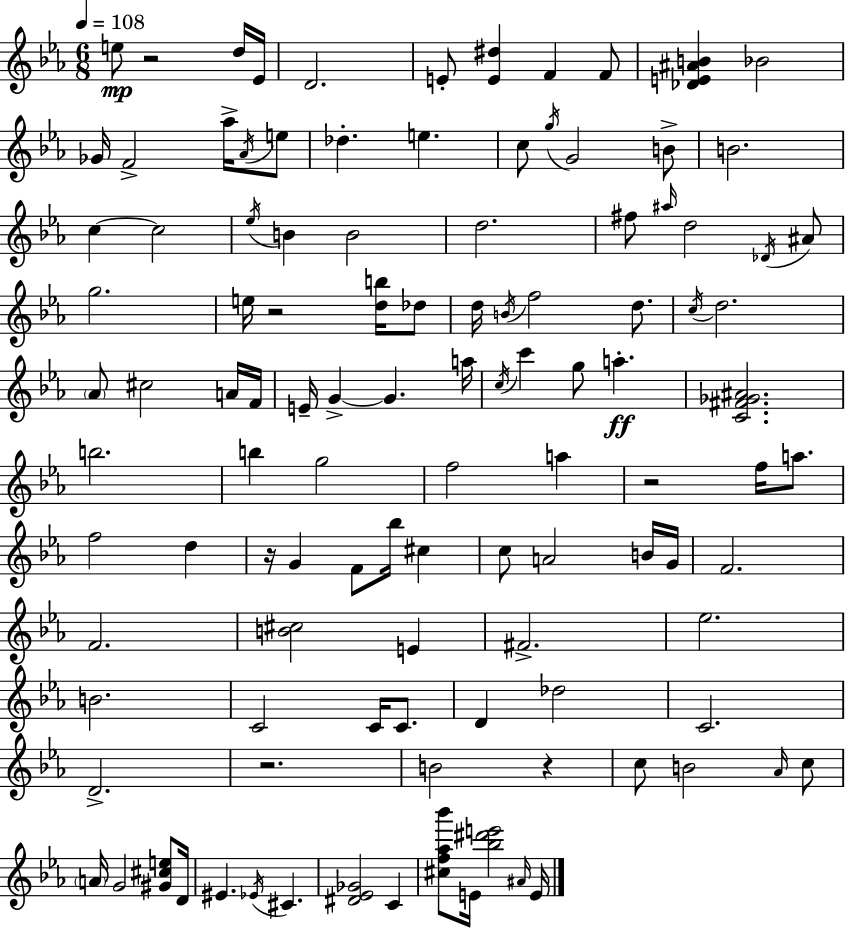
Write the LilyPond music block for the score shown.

{
  \clef treble
  \numericTimeSignature
  \time 6/8
  \key ees \major
  \tempo 4 = 108
  e''8\mp r2 d''16 ees'16 | d'2. | e'8-. <e' dis''>4 f'4 f'8 | <des' e' ais' b'>4 bes'2 | \break ges'16 f'2-> aes''16-> \acciaccatura { aes'16 } e''8 | des''4.-. e''4. | c''8 \acciaccatura { g''16 } g'2 b'8-> | b'2. | \break c''4~ c''2 | \acciaccatura { ees''16 } b'4 b'2 | d''2. | fis''8 \grace { ais''16 } d''2 \acciaccatura { des'16 } ais'8 | \break g''2. | e''16 r2 <d'' b''>16 des''8 | d''16 \acciaccatura { b'16 } f''2 d''8. | \acciaccatura { c''16 } d''2. | \break \parenthesize aes'8 cis''2 a'16 f'16 | e'16-- g'4->~ g'4. a''16 | \acciaccatura { c''16 } c'''4 g''8 a''4.-.\ff | <c' fis' ges' ais'>2. | \break b''2. | b''4 g''2 | f''2 a''4 | r2 f''16 a''8. | \break f''2 d''4 | r16 g'4 f'8 bes''16 cis''4 | c''8 a'2 b'16 g'16 | f'2. | \break f'2. | <b' cis''>2 e'4 | fis'2.-> | ees''2. | \break b'2. | c'2 c'16 c'8. | d'4 des''2 | c'2. | \break d'2.-> | r2. | b'2 r4 | c''8 b'2 \grace { aes'16 } c''8 | \break \parenthesize a'16 g'2 <gis' cis'' e''>8 d'16 | eis'4. \acciaccatura { ees'16 } cis'4. | <dis' ees' ges'>2 c'4 | <cis'' f'' aes'' bes'''>8 e'16 <bes'' dis''' e'''>2 \grace { ais'16 } e'16 | \break \bar "|."
}